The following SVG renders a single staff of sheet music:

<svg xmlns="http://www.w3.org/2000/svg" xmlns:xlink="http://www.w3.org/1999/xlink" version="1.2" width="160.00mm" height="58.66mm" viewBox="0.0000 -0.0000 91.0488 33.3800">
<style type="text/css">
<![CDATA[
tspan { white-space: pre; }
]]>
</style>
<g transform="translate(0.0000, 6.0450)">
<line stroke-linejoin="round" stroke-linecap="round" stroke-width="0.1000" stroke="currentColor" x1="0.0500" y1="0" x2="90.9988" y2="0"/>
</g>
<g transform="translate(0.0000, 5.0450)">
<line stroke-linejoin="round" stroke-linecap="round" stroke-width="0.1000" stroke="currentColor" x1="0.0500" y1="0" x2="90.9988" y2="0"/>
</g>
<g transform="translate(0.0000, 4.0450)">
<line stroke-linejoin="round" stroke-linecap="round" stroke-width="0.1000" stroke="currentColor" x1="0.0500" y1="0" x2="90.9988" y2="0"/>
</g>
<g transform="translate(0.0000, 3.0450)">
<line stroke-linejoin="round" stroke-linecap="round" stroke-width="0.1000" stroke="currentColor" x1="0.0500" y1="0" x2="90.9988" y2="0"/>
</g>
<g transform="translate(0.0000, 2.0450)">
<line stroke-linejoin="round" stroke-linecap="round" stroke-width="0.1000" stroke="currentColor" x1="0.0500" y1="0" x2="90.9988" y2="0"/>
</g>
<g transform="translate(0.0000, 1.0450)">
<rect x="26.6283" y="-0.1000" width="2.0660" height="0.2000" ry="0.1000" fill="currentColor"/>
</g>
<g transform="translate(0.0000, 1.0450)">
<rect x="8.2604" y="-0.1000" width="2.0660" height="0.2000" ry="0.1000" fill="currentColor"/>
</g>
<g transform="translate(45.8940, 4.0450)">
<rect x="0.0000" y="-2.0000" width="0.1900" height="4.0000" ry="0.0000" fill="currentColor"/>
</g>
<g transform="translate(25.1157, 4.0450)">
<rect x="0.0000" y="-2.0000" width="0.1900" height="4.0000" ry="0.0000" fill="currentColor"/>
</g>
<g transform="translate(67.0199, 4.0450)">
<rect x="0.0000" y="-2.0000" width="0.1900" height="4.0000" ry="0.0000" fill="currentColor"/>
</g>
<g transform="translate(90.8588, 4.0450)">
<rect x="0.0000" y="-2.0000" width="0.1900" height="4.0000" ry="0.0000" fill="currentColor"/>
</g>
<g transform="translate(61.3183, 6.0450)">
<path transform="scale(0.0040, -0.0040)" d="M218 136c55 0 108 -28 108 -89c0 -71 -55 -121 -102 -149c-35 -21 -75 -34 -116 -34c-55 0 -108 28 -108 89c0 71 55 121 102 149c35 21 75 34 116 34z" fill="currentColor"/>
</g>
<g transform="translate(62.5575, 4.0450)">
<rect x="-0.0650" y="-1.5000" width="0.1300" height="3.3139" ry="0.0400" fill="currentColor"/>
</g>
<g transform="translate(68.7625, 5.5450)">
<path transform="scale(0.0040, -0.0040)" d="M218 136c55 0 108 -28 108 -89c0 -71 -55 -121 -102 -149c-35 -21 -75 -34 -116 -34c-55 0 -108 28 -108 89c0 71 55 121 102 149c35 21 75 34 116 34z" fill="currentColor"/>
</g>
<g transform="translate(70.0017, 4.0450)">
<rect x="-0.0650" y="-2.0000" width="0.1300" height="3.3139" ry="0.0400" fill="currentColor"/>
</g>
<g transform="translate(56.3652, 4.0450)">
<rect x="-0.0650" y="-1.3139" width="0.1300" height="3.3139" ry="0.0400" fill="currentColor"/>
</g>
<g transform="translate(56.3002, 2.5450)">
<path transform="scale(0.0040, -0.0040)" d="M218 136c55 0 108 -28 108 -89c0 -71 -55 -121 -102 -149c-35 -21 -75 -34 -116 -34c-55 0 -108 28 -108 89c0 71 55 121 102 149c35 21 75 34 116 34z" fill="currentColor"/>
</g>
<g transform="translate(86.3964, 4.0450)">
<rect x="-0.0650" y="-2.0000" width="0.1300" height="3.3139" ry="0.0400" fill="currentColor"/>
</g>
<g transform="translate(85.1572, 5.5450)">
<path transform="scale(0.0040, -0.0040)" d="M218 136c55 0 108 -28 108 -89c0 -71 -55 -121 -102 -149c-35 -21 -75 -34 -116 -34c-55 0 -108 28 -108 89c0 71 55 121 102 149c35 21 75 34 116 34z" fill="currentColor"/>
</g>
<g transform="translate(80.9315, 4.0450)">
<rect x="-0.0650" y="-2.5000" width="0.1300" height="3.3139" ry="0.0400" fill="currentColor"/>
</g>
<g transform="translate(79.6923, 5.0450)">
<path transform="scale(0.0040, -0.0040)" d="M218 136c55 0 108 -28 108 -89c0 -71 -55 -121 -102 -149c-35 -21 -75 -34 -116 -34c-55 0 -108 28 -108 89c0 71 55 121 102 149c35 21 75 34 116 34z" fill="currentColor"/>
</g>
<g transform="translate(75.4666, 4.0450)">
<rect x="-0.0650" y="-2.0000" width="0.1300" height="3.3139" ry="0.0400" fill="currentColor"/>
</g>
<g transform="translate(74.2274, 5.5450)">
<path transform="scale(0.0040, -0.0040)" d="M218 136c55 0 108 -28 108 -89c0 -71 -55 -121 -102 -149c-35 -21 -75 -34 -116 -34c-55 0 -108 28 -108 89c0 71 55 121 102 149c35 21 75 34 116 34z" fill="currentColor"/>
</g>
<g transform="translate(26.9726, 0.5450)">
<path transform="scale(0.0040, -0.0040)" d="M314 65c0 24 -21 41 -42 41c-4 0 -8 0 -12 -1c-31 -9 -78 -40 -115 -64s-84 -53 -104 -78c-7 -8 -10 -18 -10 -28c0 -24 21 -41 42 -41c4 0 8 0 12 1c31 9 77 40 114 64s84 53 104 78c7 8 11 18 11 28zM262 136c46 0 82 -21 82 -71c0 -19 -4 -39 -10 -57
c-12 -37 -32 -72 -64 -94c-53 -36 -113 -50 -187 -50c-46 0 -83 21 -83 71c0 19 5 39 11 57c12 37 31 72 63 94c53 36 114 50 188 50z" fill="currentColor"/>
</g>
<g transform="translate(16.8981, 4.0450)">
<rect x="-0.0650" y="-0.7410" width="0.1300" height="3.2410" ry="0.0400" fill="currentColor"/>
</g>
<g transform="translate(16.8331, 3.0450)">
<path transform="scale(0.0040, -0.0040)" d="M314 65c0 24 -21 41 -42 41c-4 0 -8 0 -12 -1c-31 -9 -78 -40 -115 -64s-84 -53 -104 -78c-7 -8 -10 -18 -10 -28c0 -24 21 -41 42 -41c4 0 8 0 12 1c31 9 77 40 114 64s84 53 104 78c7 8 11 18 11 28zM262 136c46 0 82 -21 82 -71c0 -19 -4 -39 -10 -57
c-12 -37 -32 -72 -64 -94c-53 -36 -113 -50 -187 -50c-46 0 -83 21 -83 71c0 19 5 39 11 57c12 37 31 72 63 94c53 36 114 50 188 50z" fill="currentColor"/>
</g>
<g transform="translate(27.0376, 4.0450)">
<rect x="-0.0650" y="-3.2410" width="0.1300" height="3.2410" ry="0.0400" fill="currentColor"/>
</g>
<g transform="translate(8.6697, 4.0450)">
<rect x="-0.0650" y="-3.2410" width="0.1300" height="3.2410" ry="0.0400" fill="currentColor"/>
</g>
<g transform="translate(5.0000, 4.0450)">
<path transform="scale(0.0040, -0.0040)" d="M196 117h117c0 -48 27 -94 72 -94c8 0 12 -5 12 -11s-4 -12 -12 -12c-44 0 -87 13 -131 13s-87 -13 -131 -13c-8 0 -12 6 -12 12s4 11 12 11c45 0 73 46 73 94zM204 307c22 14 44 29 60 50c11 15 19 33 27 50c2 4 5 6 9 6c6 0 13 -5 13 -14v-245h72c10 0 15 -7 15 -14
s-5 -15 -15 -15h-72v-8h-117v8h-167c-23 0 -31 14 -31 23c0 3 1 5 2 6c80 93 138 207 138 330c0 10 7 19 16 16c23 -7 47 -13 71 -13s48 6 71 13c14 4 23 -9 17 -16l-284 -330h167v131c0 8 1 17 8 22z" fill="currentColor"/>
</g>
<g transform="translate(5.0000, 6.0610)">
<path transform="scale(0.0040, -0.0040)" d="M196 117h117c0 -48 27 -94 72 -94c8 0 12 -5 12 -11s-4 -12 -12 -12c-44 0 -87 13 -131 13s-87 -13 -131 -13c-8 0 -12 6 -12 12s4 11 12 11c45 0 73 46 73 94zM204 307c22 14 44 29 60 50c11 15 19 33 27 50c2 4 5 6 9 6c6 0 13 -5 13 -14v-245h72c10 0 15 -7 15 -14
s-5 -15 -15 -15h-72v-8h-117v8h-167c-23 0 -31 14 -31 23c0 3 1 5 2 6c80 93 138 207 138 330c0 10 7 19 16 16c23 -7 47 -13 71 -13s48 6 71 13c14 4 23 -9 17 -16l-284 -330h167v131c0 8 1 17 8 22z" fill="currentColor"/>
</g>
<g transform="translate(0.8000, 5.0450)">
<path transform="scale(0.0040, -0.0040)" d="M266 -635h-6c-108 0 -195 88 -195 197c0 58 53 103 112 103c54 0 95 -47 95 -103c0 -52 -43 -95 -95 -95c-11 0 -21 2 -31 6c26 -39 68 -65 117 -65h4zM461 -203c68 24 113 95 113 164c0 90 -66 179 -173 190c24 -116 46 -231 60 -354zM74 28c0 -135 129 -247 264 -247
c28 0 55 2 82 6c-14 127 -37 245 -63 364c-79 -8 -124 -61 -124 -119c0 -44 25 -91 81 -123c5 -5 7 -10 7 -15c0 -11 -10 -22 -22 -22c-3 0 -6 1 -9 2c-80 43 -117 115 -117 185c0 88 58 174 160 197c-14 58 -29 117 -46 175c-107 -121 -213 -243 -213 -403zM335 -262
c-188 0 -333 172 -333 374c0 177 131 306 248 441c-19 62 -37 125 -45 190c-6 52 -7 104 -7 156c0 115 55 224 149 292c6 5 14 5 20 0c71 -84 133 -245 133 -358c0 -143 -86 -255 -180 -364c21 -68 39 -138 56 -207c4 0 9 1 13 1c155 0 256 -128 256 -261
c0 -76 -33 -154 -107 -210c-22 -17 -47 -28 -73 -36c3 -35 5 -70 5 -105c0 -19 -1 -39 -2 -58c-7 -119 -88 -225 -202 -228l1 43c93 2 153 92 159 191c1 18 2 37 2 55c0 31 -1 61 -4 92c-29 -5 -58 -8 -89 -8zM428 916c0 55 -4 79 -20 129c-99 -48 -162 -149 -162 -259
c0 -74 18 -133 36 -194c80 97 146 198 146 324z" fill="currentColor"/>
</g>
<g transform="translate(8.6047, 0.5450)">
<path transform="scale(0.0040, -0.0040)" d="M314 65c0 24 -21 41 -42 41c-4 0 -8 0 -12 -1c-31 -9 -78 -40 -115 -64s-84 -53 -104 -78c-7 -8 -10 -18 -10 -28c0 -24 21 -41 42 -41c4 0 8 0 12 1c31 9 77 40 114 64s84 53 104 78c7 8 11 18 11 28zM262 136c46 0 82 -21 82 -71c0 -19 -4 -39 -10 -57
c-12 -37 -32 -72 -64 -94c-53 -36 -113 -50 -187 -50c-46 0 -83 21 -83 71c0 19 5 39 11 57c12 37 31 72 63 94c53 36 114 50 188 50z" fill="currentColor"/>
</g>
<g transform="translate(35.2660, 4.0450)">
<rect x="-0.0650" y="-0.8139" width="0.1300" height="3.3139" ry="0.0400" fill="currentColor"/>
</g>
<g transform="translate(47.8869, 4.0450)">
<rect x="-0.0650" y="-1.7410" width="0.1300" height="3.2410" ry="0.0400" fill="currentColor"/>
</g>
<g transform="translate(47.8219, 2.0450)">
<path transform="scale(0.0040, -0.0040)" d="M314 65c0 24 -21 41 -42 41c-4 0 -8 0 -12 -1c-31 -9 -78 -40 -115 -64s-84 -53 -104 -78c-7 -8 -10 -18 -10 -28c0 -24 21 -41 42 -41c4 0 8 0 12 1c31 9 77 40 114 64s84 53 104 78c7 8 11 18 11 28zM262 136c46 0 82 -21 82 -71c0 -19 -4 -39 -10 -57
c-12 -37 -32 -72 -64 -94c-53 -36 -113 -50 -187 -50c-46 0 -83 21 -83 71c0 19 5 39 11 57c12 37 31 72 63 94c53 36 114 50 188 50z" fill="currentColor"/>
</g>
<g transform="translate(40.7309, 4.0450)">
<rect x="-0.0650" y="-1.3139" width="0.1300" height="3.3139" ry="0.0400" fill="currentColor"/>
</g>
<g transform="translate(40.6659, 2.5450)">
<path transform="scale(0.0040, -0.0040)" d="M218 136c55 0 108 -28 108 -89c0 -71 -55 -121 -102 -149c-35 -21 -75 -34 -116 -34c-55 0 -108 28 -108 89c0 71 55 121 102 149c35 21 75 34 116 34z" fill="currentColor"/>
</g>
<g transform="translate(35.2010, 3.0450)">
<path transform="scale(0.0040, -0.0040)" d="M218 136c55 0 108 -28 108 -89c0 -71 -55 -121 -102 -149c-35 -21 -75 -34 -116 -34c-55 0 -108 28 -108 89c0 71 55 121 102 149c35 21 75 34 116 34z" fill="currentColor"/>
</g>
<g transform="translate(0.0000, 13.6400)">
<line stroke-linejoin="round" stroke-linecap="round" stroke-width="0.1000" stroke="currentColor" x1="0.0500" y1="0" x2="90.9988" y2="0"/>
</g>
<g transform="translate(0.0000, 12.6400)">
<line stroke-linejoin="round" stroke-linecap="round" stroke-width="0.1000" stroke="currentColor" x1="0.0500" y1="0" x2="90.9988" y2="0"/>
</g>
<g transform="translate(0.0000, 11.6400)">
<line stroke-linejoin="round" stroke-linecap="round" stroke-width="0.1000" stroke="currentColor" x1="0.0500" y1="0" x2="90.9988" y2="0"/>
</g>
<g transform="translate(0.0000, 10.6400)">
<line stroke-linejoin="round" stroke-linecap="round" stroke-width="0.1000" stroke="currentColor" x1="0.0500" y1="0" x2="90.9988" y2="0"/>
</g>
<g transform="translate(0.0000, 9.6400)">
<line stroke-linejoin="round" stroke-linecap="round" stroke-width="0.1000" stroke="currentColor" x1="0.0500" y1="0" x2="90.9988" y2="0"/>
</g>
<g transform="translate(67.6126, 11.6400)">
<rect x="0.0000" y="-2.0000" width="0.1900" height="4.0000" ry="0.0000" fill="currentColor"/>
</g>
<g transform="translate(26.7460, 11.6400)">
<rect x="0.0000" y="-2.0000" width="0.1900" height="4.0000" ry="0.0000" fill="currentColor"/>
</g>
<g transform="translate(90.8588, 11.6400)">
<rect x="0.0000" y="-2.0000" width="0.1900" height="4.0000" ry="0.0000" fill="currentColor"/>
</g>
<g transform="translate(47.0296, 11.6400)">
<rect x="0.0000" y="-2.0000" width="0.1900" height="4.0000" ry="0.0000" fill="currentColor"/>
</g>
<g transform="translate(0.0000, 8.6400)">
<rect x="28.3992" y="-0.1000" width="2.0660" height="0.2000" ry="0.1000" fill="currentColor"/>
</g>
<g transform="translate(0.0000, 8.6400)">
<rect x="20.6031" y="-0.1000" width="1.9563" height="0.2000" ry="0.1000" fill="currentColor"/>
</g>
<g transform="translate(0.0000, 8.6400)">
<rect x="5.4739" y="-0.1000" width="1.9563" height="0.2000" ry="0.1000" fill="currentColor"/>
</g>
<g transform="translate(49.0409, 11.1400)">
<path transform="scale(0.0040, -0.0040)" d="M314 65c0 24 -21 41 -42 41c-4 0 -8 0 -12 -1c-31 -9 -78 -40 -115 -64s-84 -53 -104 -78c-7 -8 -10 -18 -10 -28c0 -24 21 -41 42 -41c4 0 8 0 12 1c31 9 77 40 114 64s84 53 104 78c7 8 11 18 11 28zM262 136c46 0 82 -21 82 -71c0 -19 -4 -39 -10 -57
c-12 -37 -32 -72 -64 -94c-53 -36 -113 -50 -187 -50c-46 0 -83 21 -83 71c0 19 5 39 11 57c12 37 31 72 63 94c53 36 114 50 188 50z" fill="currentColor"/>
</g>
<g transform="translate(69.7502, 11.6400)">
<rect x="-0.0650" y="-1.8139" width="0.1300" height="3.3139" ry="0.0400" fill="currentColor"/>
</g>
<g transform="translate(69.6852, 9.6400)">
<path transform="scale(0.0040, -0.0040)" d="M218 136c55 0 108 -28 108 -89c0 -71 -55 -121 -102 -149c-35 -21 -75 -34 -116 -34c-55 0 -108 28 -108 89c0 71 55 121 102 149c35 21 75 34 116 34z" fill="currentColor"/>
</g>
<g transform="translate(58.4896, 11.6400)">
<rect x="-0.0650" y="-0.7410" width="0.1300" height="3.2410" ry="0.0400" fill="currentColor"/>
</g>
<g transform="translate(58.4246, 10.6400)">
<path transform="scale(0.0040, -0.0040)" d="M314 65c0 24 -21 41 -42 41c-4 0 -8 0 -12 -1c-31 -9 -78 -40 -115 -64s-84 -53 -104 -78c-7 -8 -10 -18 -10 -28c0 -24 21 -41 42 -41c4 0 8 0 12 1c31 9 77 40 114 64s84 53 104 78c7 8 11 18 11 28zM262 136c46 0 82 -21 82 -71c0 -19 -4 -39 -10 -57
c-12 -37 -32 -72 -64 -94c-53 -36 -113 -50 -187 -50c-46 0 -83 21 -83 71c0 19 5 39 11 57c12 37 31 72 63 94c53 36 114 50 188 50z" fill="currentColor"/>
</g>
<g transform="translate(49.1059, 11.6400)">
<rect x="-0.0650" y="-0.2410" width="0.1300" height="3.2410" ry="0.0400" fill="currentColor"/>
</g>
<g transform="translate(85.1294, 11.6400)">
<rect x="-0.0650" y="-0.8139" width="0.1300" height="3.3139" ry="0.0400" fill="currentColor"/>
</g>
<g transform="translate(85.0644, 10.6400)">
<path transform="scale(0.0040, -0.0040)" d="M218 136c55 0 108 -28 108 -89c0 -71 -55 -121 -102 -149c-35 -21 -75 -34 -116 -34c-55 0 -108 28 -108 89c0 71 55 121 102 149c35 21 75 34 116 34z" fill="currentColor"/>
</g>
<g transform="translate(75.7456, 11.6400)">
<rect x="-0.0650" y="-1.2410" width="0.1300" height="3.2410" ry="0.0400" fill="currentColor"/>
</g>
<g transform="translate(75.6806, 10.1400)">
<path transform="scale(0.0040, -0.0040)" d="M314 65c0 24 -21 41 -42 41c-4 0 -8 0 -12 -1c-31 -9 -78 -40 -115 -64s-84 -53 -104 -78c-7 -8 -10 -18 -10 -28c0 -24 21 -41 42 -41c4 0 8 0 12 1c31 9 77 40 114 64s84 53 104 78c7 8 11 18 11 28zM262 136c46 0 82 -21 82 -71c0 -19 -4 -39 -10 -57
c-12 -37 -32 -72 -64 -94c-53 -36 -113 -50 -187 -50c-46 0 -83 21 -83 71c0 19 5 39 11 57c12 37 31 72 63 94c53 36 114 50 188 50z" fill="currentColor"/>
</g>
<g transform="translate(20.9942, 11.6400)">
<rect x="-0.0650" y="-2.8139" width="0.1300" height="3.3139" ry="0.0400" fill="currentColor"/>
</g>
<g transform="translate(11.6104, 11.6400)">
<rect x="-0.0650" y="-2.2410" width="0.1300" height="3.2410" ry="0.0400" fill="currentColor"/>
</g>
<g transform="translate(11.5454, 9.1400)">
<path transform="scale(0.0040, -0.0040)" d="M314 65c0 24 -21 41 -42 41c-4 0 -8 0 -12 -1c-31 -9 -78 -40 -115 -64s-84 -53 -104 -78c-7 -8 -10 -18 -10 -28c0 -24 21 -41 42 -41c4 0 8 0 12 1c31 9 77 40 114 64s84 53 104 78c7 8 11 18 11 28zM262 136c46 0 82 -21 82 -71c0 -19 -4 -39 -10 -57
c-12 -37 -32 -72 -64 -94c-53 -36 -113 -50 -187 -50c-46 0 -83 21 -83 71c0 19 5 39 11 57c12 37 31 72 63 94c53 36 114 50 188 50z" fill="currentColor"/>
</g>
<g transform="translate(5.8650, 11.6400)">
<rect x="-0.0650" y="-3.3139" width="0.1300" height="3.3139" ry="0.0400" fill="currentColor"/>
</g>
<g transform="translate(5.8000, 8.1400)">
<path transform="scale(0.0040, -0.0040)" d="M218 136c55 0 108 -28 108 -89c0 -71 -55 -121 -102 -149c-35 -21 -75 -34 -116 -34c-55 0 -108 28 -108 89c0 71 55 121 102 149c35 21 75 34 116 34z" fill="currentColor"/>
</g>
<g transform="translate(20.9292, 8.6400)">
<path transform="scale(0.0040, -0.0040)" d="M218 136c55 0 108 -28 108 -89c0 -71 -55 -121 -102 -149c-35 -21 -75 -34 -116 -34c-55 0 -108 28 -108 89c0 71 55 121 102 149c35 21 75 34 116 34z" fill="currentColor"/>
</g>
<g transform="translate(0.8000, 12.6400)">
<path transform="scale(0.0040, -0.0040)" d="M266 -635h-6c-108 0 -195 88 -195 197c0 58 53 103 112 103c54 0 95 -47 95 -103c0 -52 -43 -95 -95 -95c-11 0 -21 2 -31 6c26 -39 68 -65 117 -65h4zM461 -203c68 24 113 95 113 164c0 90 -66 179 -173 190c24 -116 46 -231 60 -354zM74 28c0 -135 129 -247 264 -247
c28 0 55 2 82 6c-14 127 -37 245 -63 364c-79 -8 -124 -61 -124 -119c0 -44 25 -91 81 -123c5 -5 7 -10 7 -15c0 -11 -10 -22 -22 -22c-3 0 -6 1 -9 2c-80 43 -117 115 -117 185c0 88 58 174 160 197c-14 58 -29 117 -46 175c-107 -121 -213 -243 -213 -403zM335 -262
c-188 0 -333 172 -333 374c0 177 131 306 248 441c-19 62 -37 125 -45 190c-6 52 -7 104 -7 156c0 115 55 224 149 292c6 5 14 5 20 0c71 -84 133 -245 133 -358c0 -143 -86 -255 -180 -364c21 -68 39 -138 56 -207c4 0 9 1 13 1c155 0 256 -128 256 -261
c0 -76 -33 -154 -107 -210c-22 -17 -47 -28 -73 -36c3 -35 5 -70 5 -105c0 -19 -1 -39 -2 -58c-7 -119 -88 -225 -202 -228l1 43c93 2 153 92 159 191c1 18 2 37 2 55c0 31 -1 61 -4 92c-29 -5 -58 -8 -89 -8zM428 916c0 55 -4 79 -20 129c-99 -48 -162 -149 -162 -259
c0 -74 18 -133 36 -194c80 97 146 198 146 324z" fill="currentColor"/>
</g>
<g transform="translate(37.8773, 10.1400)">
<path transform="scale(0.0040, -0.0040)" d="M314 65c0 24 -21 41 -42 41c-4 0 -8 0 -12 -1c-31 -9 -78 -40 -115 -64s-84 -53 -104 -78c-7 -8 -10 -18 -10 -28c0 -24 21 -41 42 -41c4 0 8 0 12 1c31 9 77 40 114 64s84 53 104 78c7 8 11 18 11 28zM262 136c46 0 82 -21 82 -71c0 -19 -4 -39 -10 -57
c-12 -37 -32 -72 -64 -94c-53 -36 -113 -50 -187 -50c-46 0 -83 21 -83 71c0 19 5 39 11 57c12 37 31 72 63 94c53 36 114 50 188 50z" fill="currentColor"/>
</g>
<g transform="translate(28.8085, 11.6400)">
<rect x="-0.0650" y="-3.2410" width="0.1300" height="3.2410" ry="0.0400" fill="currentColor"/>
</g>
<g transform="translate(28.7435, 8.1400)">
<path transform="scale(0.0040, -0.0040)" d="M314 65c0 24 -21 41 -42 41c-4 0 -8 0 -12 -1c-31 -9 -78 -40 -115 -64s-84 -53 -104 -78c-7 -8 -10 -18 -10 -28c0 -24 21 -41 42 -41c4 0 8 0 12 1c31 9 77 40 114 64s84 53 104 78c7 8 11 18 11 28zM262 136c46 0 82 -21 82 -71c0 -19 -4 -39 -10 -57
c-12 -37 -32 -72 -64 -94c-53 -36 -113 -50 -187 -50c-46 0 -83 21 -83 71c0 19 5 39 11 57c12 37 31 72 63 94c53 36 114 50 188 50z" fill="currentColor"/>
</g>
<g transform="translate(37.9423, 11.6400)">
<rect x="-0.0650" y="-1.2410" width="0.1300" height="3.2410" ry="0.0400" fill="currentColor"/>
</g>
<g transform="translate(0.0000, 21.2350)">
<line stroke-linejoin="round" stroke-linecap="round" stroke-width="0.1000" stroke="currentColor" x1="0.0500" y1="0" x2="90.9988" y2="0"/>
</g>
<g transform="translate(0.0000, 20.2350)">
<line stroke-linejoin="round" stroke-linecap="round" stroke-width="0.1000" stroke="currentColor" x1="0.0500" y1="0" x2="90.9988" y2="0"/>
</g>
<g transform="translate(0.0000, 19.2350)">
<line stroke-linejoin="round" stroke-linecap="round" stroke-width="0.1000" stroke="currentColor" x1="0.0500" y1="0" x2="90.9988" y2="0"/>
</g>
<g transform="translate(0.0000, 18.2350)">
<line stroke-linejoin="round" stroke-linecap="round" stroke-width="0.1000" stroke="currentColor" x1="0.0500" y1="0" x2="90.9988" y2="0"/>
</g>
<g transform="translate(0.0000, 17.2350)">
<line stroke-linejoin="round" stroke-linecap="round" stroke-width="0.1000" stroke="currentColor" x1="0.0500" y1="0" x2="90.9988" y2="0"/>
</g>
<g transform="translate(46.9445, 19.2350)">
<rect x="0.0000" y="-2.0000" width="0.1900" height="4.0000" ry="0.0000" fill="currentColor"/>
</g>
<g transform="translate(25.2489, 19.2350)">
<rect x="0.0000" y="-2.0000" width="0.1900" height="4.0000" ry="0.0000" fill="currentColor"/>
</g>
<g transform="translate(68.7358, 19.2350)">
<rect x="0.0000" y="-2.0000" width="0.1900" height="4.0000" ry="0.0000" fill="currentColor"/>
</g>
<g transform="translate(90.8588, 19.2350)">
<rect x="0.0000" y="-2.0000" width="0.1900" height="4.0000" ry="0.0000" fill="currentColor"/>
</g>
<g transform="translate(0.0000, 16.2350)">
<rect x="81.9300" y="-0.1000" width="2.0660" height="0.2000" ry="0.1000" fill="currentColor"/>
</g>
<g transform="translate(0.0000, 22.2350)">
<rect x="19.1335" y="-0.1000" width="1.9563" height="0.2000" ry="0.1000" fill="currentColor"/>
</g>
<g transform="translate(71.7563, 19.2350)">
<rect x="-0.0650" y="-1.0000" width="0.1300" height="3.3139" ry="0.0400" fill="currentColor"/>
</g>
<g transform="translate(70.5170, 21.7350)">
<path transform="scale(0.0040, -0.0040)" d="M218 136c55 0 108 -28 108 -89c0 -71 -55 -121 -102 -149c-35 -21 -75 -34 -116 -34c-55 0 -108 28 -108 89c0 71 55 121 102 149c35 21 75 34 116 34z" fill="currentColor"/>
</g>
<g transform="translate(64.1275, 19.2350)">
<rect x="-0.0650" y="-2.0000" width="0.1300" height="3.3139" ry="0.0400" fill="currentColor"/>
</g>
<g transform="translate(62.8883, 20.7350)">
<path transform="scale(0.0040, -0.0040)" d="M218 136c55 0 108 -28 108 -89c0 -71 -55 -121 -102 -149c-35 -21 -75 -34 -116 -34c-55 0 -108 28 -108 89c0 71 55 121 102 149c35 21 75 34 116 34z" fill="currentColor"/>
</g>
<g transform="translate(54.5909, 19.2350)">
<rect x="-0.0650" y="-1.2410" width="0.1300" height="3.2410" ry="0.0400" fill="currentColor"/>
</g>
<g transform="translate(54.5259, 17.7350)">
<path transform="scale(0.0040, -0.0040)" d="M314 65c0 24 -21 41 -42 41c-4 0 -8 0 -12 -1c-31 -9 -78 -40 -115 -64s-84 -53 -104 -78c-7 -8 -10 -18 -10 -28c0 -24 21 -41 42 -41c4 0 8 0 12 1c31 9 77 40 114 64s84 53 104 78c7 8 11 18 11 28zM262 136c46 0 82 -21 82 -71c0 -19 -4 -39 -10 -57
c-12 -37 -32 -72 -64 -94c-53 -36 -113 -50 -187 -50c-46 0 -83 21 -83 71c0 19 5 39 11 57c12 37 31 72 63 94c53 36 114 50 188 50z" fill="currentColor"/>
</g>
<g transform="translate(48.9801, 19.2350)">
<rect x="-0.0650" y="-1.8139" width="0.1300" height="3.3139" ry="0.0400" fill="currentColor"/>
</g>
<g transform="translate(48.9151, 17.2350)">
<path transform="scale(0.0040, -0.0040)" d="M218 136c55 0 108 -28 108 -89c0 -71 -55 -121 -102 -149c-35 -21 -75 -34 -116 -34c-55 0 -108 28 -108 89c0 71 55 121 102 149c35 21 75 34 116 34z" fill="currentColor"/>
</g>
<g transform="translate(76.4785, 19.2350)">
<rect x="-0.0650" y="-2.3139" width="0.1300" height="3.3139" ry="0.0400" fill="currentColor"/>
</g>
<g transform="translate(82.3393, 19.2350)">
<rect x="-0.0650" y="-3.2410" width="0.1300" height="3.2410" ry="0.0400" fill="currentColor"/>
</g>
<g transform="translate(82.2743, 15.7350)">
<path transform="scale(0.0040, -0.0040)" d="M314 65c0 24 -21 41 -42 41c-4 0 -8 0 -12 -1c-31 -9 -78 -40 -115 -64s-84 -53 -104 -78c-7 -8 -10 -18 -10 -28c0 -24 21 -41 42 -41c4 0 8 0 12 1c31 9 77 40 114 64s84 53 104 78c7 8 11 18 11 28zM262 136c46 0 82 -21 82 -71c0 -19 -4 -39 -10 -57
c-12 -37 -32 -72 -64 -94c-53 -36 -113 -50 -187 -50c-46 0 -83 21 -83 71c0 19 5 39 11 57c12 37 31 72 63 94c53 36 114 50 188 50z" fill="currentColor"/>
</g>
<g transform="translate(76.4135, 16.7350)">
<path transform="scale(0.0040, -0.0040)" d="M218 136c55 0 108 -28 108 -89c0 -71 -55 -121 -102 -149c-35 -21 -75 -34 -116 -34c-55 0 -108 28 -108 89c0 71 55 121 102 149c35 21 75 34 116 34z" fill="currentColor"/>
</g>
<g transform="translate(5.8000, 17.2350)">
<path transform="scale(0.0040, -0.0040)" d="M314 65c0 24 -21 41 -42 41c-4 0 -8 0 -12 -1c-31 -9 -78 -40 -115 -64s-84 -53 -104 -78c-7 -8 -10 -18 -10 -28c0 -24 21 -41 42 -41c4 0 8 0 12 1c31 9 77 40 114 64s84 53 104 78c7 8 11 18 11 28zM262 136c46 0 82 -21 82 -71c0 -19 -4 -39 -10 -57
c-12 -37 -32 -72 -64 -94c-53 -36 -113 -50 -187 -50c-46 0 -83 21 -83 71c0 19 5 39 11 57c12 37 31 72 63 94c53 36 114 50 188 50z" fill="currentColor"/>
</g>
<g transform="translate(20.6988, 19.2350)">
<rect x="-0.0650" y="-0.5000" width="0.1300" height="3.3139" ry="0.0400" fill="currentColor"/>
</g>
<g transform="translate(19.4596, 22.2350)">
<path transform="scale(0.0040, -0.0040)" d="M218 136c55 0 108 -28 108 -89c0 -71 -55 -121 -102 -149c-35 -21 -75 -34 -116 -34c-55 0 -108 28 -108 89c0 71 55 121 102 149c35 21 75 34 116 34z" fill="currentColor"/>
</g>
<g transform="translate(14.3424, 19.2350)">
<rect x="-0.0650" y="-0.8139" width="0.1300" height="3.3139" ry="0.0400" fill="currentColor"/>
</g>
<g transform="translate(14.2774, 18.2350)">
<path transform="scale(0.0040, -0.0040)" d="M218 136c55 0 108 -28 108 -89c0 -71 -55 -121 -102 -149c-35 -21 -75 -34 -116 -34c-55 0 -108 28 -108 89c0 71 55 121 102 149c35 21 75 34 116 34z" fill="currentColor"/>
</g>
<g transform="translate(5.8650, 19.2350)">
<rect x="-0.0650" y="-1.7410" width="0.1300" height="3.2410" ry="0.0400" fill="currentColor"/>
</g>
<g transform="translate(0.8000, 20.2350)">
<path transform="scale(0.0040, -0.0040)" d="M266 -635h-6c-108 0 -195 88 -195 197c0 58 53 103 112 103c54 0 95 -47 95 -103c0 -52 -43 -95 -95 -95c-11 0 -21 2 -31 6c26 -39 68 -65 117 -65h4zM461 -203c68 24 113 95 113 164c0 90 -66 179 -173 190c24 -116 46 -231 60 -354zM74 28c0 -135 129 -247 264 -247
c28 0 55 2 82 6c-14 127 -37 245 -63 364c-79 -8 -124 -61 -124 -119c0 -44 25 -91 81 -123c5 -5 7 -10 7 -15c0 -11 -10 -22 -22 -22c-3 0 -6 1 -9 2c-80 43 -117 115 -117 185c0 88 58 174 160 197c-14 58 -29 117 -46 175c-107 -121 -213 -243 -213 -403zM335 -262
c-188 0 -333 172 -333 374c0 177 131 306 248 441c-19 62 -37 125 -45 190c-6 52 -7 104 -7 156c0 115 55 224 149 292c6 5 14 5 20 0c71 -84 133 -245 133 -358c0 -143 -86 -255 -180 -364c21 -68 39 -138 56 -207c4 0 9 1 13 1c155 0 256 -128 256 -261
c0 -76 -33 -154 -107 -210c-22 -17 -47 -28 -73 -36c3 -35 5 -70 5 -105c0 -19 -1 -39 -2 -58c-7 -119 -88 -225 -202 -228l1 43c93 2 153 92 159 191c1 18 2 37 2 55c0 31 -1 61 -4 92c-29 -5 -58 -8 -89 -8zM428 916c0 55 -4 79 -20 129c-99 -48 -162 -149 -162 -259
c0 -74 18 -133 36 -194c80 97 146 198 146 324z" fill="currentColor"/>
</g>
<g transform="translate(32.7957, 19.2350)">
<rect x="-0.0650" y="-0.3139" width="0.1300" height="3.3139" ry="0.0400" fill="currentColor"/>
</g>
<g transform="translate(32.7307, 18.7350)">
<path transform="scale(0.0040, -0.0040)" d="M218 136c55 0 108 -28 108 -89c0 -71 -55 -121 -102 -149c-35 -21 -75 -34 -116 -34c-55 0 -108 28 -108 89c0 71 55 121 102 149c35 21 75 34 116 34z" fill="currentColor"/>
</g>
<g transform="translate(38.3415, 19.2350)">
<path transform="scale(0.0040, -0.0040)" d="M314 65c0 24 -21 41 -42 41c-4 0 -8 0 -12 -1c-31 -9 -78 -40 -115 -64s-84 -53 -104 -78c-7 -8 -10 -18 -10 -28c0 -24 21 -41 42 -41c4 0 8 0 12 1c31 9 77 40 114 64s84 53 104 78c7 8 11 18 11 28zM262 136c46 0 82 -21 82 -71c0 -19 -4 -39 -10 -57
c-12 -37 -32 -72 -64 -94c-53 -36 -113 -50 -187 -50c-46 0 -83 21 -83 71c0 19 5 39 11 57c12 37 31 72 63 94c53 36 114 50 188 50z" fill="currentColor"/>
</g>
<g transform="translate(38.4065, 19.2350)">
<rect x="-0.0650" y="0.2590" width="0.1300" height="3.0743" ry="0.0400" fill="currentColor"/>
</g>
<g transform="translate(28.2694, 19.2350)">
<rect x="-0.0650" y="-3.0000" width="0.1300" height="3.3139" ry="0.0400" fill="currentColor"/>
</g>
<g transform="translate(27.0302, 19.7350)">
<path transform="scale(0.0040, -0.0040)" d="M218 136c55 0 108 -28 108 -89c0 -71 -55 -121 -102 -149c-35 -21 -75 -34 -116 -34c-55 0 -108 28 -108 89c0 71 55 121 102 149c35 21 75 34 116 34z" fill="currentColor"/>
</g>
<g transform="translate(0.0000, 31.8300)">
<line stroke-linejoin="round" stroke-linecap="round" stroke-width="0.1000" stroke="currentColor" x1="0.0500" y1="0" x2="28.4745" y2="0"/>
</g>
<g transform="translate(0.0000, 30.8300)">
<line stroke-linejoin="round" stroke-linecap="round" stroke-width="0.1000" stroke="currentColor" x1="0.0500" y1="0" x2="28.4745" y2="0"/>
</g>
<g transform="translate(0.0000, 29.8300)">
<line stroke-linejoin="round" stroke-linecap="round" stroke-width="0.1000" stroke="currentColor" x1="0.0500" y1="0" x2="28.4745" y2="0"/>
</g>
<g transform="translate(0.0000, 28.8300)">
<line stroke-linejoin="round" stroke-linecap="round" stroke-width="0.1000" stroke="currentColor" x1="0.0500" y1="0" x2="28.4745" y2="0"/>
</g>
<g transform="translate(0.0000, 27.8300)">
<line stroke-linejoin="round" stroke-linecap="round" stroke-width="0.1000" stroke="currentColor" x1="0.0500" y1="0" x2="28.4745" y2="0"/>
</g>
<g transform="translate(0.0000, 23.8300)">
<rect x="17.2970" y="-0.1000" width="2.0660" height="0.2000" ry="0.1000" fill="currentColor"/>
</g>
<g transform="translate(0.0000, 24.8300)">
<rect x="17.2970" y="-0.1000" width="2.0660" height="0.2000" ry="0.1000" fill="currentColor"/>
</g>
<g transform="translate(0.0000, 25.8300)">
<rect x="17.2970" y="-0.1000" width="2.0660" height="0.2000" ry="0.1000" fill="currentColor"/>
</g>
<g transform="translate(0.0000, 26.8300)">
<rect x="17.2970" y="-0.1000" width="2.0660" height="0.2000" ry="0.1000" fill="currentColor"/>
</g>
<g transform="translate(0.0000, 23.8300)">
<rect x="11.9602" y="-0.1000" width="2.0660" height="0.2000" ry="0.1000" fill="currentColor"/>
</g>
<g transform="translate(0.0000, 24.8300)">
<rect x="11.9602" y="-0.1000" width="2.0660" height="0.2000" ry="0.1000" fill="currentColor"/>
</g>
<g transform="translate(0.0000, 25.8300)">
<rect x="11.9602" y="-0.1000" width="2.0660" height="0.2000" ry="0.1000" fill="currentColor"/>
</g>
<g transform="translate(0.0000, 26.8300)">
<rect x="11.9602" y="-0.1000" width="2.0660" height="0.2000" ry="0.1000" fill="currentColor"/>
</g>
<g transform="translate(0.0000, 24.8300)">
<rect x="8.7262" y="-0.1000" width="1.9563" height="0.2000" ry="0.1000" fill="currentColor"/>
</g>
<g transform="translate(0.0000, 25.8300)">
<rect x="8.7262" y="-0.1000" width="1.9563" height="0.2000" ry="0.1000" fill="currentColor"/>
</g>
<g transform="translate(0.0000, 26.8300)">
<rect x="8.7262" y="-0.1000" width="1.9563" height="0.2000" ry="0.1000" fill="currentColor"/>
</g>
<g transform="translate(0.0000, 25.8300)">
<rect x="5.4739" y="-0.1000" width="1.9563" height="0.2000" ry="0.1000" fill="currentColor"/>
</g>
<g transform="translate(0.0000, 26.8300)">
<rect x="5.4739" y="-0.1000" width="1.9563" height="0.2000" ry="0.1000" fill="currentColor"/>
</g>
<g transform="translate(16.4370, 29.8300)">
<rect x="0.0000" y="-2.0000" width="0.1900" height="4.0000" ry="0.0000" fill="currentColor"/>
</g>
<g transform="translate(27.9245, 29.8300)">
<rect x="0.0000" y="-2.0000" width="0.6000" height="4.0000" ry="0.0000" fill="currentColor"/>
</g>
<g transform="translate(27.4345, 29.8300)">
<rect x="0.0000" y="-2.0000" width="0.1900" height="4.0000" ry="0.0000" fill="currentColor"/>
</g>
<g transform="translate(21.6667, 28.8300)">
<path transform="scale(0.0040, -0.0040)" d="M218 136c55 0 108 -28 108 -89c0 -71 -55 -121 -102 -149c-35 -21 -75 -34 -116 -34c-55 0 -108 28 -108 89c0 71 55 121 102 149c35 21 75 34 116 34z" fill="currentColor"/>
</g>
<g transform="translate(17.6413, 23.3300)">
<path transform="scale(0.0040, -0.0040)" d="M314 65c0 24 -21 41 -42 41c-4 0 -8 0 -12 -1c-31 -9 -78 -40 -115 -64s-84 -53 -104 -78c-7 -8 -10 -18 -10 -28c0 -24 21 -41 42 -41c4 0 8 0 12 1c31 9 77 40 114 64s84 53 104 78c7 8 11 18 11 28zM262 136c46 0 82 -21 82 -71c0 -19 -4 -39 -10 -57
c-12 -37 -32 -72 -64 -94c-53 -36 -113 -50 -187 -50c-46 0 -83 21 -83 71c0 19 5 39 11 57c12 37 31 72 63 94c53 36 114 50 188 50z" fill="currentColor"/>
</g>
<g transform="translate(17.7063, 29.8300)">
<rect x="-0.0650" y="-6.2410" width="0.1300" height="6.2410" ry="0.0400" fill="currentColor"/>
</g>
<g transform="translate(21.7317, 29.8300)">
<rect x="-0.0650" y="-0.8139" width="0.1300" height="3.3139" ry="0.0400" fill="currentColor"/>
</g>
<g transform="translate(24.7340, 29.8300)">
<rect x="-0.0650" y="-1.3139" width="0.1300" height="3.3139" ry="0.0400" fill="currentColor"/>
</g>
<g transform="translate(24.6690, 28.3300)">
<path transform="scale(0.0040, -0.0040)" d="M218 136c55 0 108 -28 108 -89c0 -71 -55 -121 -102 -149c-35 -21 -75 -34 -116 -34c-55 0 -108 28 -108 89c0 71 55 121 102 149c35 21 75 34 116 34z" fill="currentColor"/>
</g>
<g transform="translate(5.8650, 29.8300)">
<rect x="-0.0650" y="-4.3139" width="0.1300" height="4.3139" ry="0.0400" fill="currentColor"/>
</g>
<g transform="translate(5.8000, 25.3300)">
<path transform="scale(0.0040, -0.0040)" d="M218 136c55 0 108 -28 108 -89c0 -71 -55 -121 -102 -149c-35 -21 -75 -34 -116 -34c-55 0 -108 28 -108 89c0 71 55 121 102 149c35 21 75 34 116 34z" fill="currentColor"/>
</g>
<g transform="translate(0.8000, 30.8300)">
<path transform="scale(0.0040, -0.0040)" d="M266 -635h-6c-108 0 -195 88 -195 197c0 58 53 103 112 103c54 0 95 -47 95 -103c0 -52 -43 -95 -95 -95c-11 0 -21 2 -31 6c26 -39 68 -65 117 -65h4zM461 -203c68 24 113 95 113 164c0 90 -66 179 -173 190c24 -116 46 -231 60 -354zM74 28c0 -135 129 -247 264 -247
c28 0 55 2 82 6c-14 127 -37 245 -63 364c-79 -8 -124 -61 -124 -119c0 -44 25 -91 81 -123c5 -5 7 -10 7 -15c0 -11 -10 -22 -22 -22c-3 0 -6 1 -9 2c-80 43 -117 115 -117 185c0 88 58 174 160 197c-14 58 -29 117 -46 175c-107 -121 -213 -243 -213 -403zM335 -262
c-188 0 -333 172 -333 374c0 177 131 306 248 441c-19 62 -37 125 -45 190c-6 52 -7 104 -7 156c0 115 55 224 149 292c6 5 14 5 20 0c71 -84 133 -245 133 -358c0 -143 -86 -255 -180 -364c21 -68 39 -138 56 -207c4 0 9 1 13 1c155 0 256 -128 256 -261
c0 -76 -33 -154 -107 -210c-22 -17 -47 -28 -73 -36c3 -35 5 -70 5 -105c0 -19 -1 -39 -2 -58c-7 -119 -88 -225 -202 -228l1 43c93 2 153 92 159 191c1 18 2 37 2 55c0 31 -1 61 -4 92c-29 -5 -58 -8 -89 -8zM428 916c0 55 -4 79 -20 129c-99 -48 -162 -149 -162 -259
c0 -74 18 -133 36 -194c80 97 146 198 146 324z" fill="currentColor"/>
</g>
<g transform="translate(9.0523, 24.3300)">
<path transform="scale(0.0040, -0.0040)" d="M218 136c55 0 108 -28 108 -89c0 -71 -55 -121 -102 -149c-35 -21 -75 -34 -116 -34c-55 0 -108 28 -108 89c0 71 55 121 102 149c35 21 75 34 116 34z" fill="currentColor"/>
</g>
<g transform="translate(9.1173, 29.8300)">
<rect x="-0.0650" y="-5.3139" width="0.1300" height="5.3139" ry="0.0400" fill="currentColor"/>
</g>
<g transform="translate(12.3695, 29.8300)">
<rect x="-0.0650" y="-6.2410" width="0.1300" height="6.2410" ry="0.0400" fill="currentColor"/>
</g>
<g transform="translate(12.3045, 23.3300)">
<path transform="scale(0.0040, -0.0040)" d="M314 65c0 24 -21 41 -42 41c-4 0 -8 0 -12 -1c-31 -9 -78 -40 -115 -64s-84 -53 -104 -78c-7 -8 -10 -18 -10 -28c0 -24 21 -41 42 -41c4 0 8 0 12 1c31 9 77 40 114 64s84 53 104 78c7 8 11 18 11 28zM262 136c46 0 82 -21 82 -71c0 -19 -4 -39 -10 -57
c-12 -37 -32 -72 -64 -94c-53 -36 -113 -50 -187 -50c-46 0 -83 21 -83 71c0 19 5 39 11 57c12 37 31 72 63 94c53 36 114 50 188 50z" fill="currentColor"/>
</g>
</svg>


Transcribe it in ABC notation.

X:1
T:
M:4/4
L:1/8
K:C
b4 d4 | b4 d2 e2 | f4 e2 E2 | F2 F2 G2 F2 |
b2 g4 a2 | b4 e4 | c4 d4 | f2 e4 d2 |
f4 d2 C2 | A2 c2 B4 | f2 e4 F2 | D2 g2 b4 |
d'2 f'2 a'4 | a'4 d2 e2 |]